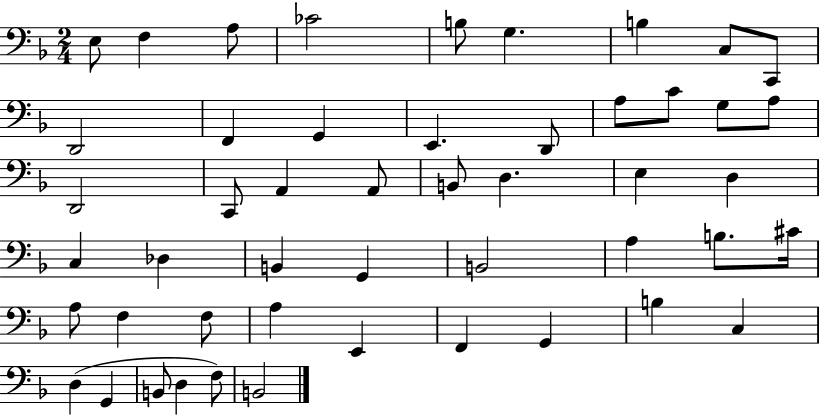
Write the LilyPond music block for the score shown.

{
  \clef bass
  \numericTimeSignature
  \time 2/4
  \key f \major
  e8 f4 a8 | ces'2 | b8 g4. | b4 c8 c,8 | \break d,2 | f,4 g,4 | e,4. d,8 | a8 c'8 g8 a8 | \break d,2 | c,8 a,4 a,8 | b,8 d4. | e4 d4 | \break c4 des4 | b,4 g,4 | b,2 | a4 b8. cis'16 | \break a8 f4 f8 | a4 e,4 | f,4 g,4 | b4 c4 | \break d4( g,4 | b,8 d4 f8) | b,2 | \bar "|."
}